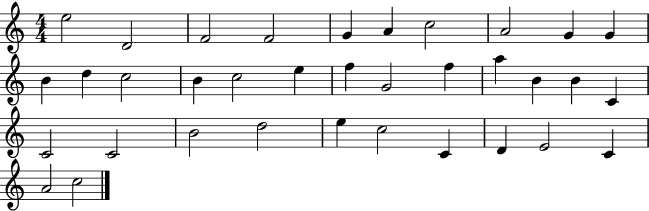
{
  \clef treble
  \numericTimeSignature
  \time 4/4
  \key c \major
  e''2 d'2 | f'2 f'2 | g'4 a'4 c''2 | a'2 g'4 g'4 | \break b'4 d''4 c''2 | b'4 c''2 e''4 | f''4 g'2 f''4 | a''4 b'4 b'4 c'4 | \break c'2 c'2 | b'2 d''2 | e''4 c''2 c'4 | d'4 e'2 c'4 | \break a'2 c''2 | \bar "|."
}